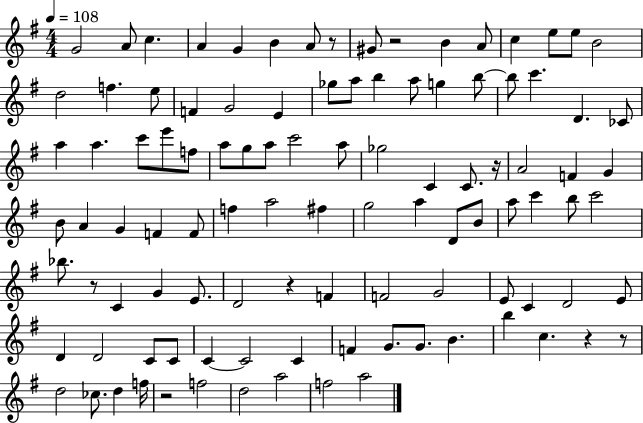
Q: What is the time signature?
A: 4/4